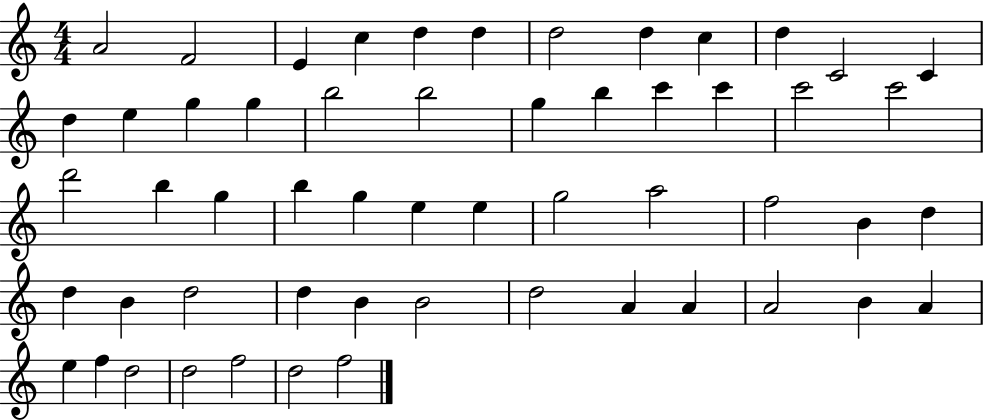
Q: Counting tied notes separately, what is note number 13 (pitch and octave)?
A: D5